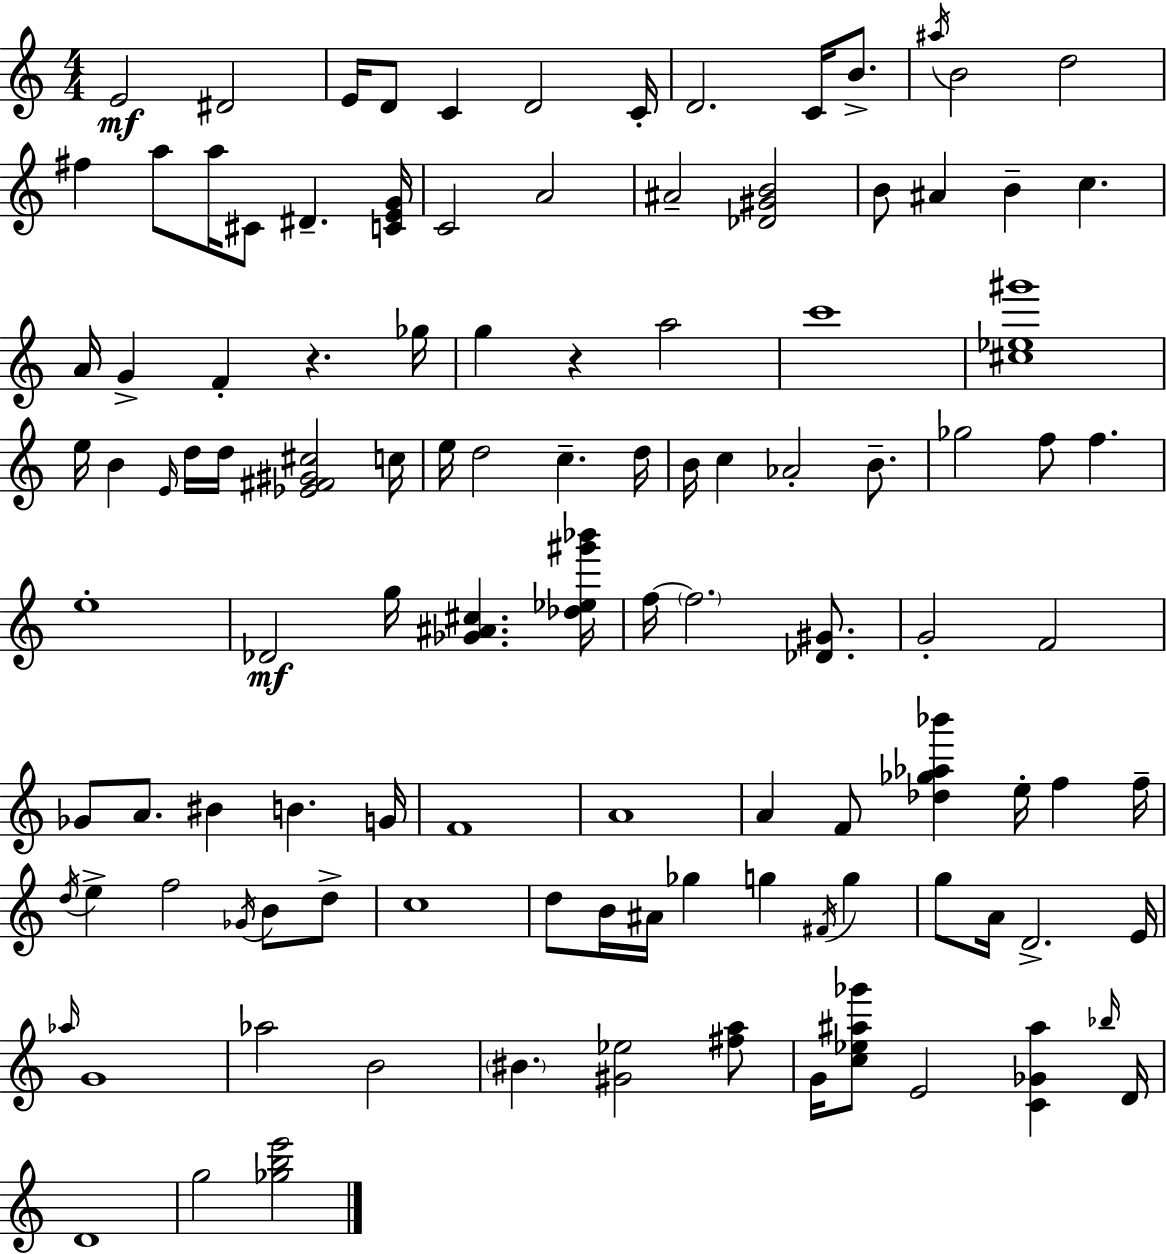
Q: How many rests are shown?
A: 2